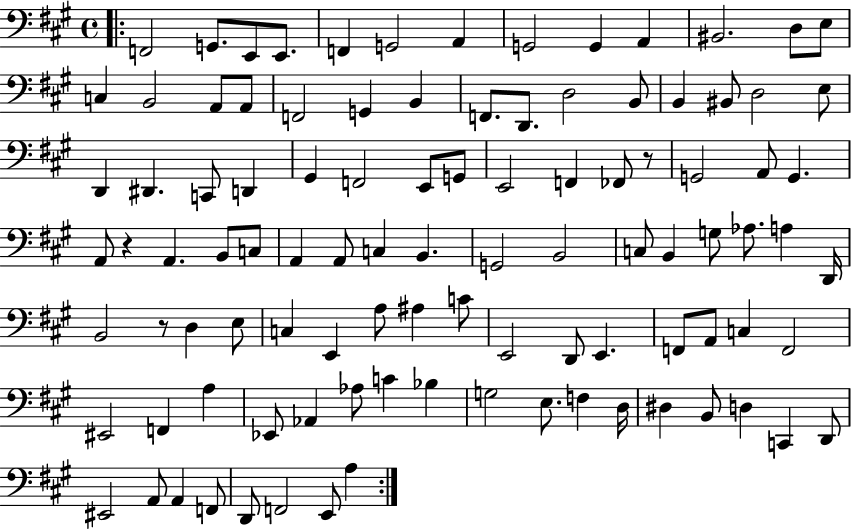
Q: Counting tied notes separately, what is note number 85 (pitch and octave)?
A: D3